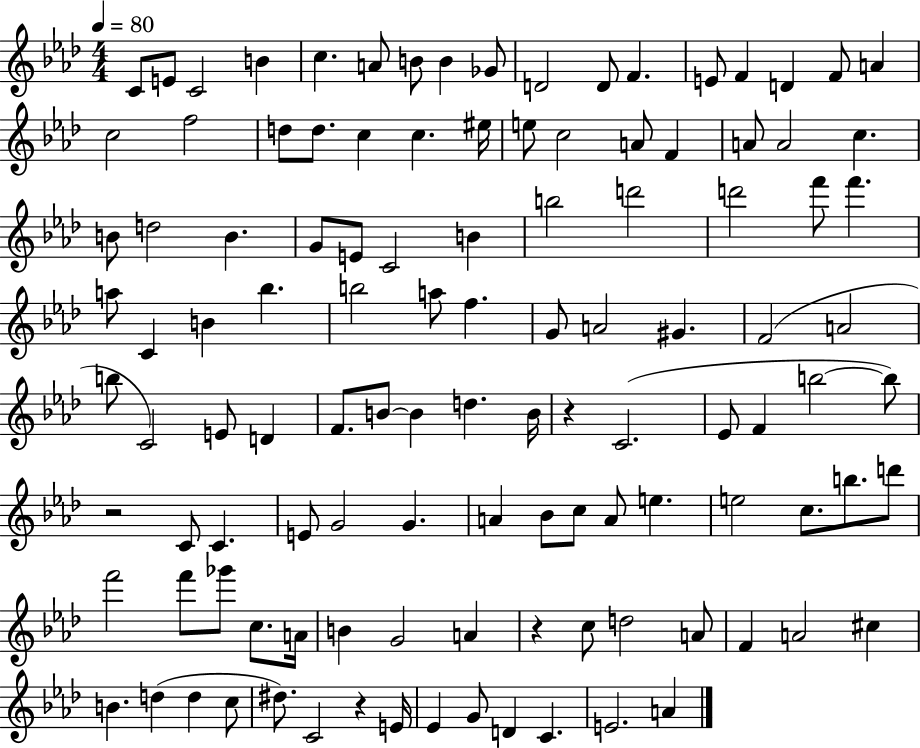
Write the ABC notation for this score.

X:1
T:
M:4/4
L:1/8
Q:1/4=80
K:Ab
C =E C4 =B2 | c3 =A =B =B2 _G | =D4 =D F3 | =E F2 =D2 F =A2 |
c4 f4 | =d =d3/2 c2 c3 ^e/2 | =e c4 =A F2 | =A =A4 c3 |
=B =d4 =B3 | G =E C4 =B2 | =b4 =d'4 | =d'4 f' f'3 |
=a C2 =B2 _b3 | =b4 =a f3 | G =A4 ^G3 | (F4 =A4 |
=b C4) =E =D2 | F3/2 =B- =B2 =d3 =B/2 | z2 (C6 | E F2 =b4- =b) |
z4 C C3 | =E G4 G3 | =A2 B c =A =e3 | =e4 c3/2 =b3/2 =d' |
f'4 f' _g' c3/2 =A/2 | =B2 G4 =A2 | z2 c =d4 =A | F2 =A4 ^c2 |
=B3 (=d2 =d2 c | ^d3/2) C4 z2 =E/2 | E2 G =D2 C3 | =E6 =A2 |]